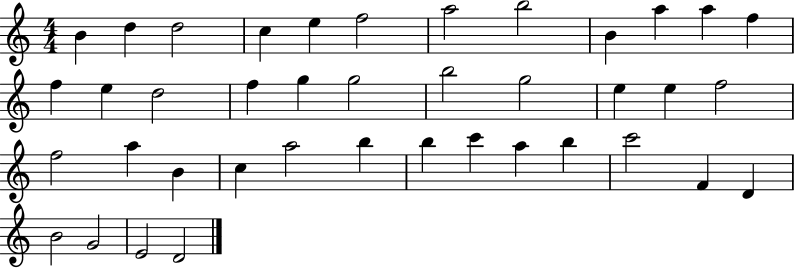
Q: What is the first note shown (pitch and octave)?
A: B4